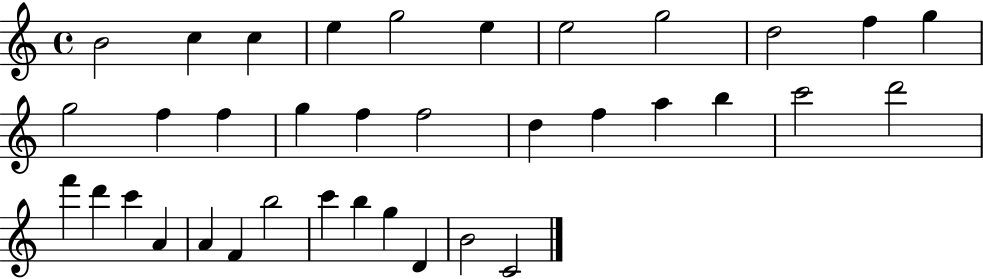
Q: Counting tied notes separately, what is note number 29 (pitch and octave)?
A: F4